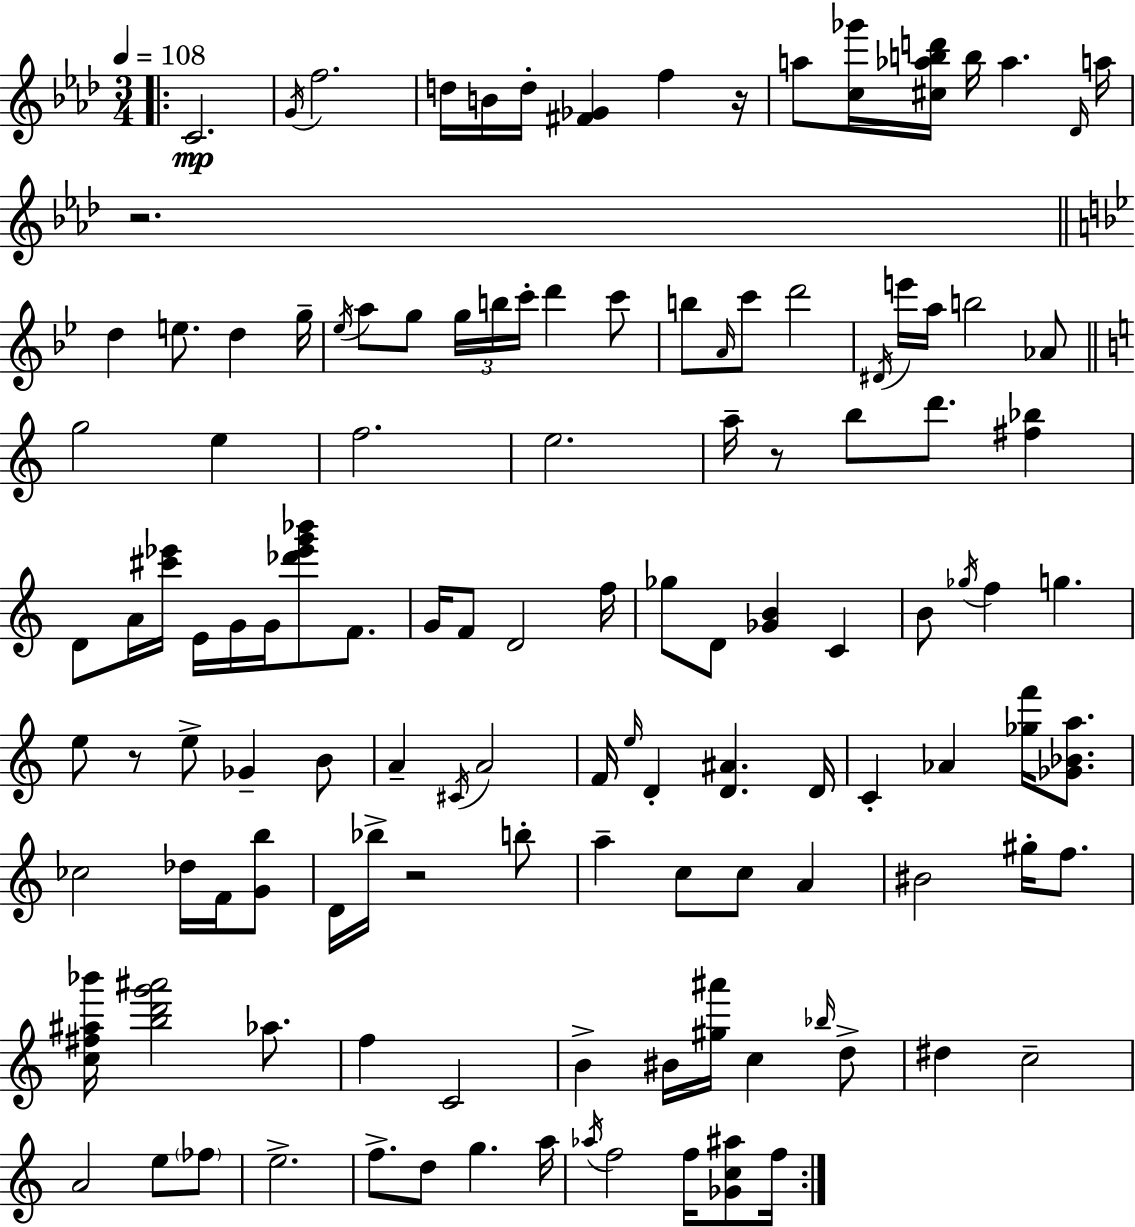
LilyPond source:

{
  \clef treble
  \numericTimeSignature
  \time 3/4
  \key f \minor
  \tempo 4 = 108
  \repeat volta 2 { \bar ".|:" c'2.\mp | \acciaccatura { g'16 } f''2. | d''16 b'16 d''16-. <fis' ges'>4 f''4 r16 | a''8 <c'' ges'''>16 <cis'' aes'' b'' d'''>16 b''16 aes''4. \grace { des'16 } a''16 | \break r2. | \bar "||" \break \key bes \major d''4 e''8. d''4 g''16-- | \acciaccatura { ees''16 } a''8 g''8 \tuplet 3/2 { g''16 b''16 c'''16-. } d'''4 c'''8 | b''8 \grace { a'16 } c'''8 d'''2 | \acciaccatura { dis'16 } e'''16 a''16 b''2 aes'8 | \break \bar "||" \break \key c \major g''2 e''4 | f''2. | e''2. | a''16-- r8 b''8 d'''8. <fis'' bes''>4 | \break d'8 a'16 <cis''' ees'''>16 e'16 g'16 g'16 <des''' ees''' g''' bes'''>8 f'8. | g'16 f'8 d'2 f''16 | ges''8 d'8 <ges' b'>4 c'4 | b'8 \acciaccatura { ges''16 } f''4 g''4. | \break e''8 r8 e''8-> ges'4-- b'8 | a'4-- \acciaccatura { cis'16 } a'2 | f'16 \grace { e''16 } d'4-. <d' ais'>4. d'16 | c'4-. aes'4 <ges'' f'''>16 <ges' bes' a''>8. | \break ces''2 des''16 f'16 <g' b''>8 | d'16 bes''16-> r2 b''8-. | a''4-- c''8 c''8 a'4 | bis'2 gis''16-. f''8. | \break <c'' fis'' ais'' bes'''>16 <b'' d''' g''' ais'''>2 aes''8. | f''4 c'2 | b'4-> bis'16 <gis'' ais'''>16 c''4 \grace { bes''16 } d''8-> | dis''4 c''2-- | \break a'2 e''8 \parenthesize fes''8 | e''2.-> | f''8.-> d''8 g''4. a''16 | \acciaccatura { aes''16 } f''2 f''16 <ges' c'' ais''>8 f''16 | \break }
}